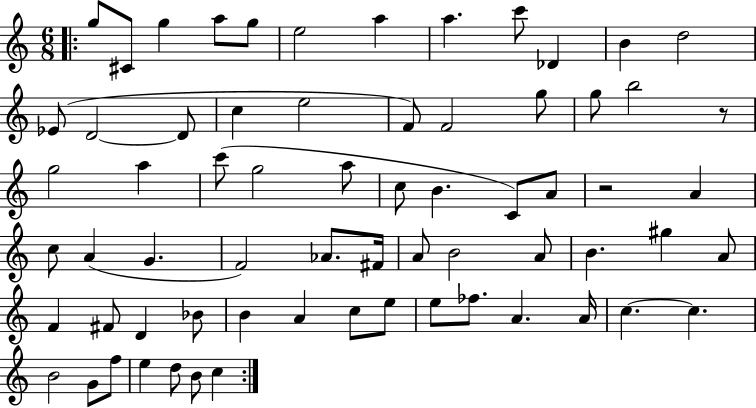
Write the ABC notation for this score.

X:1
T:
M:6/8
L:1/8
K:C
|: g ^C g2 a g | e4 a2 | a3 c' _D2 | B2 d4 |
(_E D4- D | c2 e4 | F) F4 g | g b4 z |
g4 a2 | (c' g4 a | c B3 C) A | z4 A2 |
c (A2 G3 | F4) _A3/2 ^F/2 | A B4 A | B3 ^g2 A |
F2 ^F D2 _B | B2 A2 c e | e _f3/2 A3 A/2 | c3- c3 |
B4 G f | e2 d B c2 :|